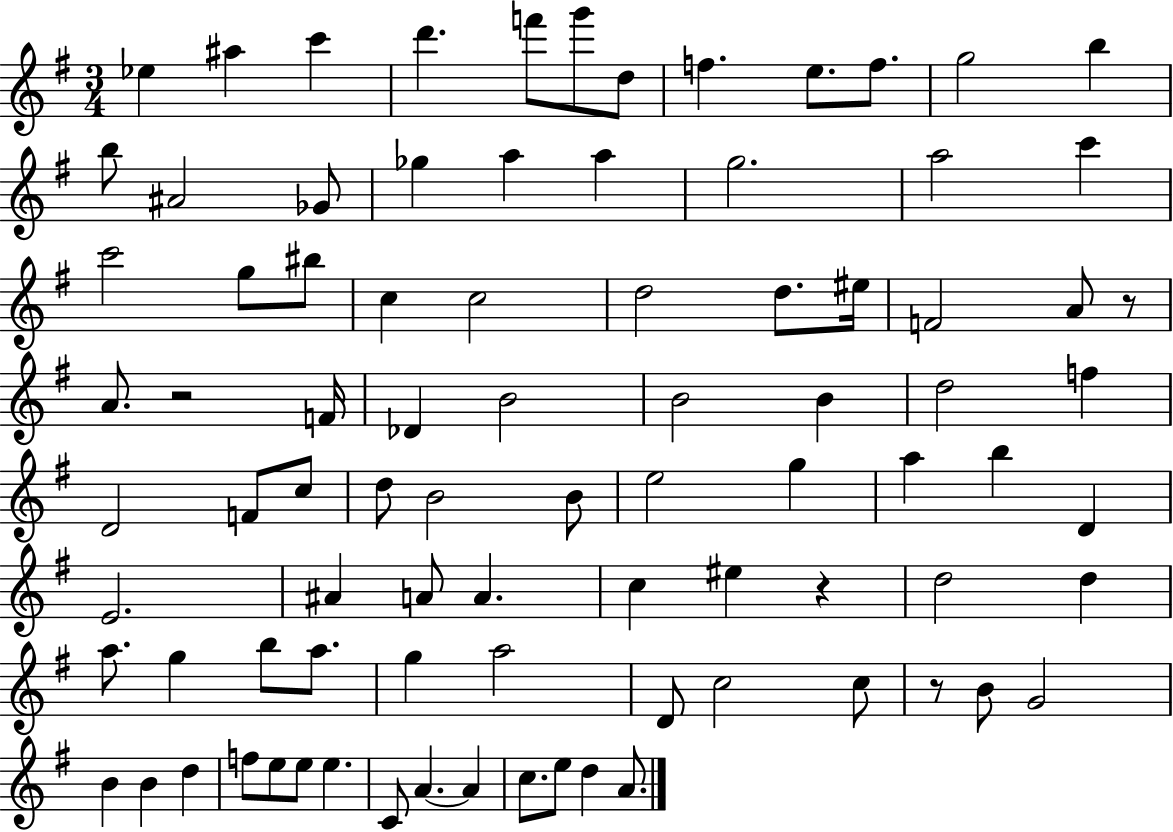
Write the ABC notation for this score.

X:1
T:
M:3/4
L:1/8
K:G
_e2 ^a2 c'2 | d'3 =f' g' d | =f3 e3/2 =f3/2 | g4 b2 |
b ^A4 _G | _g2 a2 a2 | g6 | a4 c'2 |
c'4 g ^b | c2 c4 | d4 d3/2 ^e/2 | =F4 A z |
A3/2 z4 =F/2 | _D2 B4 | B4 B2 | d4 =f2 |
D4 =F c | d B4 B | e4 g2 | a2 b2 D2 |
E6 | ^A2 =A =A3 | c2 ^e2 z2 | d4 d2 |
a3/2 g2 b a3/2 | g2 a4 | D c4 c | z B G4 |
B2 B2 d2 | =f e e e3 | C A3- A2 | c3/2 e d2 A3/2 |]